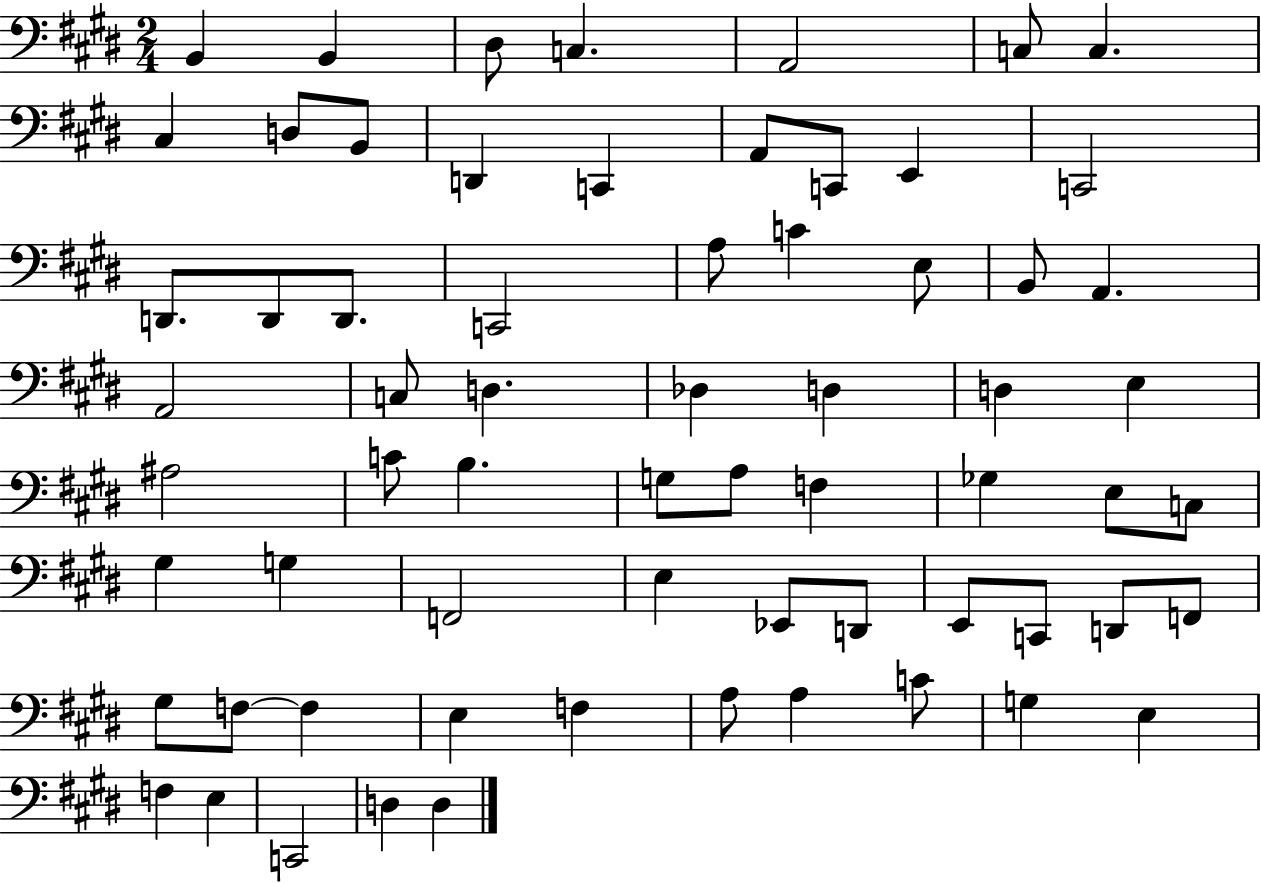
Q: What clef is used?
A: bass